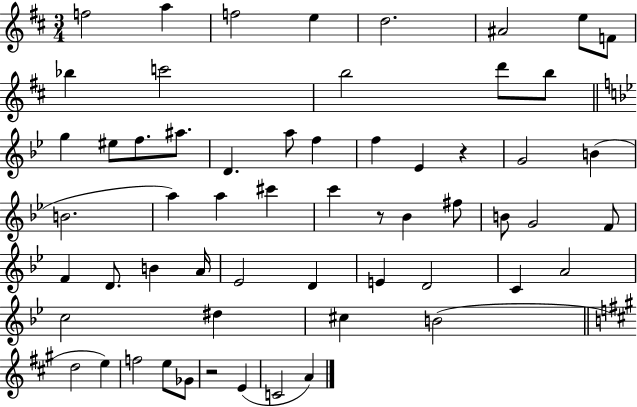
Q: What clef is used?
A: treble